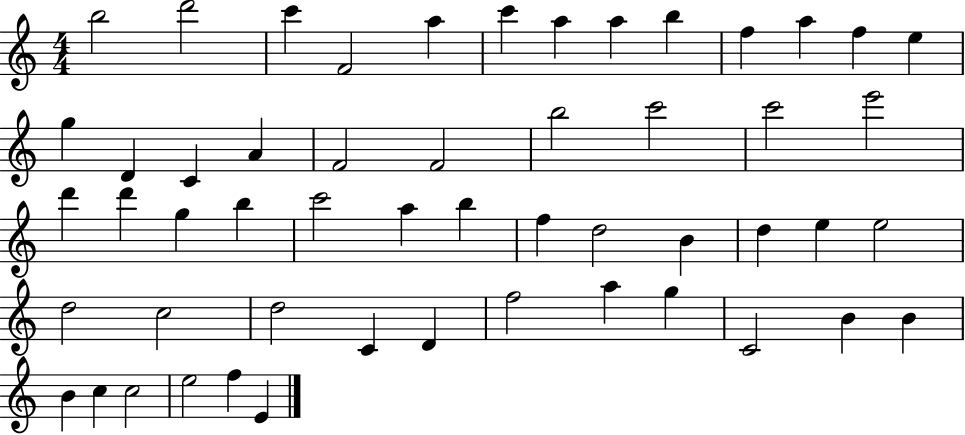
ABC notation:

X:1
T:
M:4/4
L:1/8
K:C
b4 d'4 | c'2 F4 a2 | c'2 a2 a2 b2 | f2 a2 f2 e2 |
g2 D2 C2 A2 | F4 F4 | b4 c'4 | c'4 e'4 |
d'2 d'2 g2 b2 | c'4 a2 b2 | f2 d4 B2 | d2 e2 e4 |
d4 c4 | d4 C2 D2 | f4 a2 g2 | C4 B2 B2 |
B2 c2 c4 | e4 f2 E2 |]